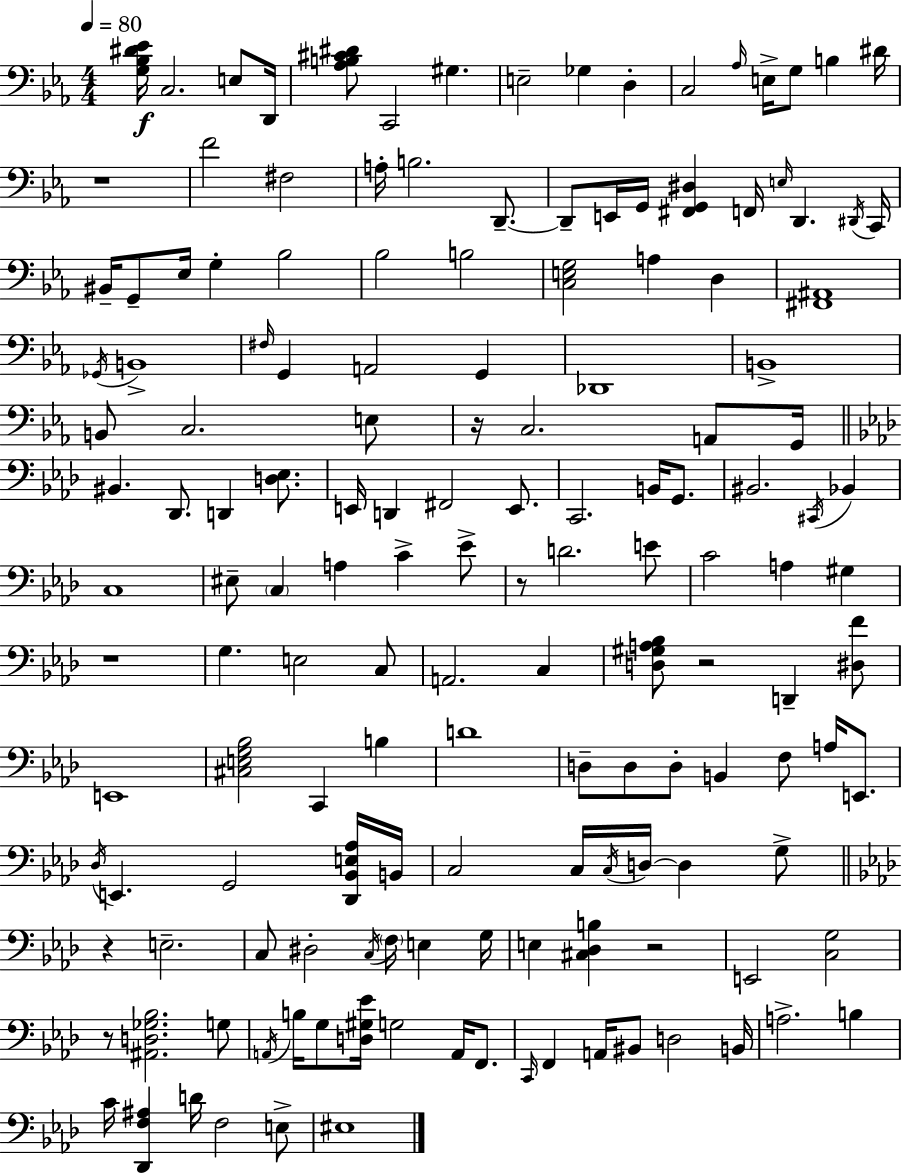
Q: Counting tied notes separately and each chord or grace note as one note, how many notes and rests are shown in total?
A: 153